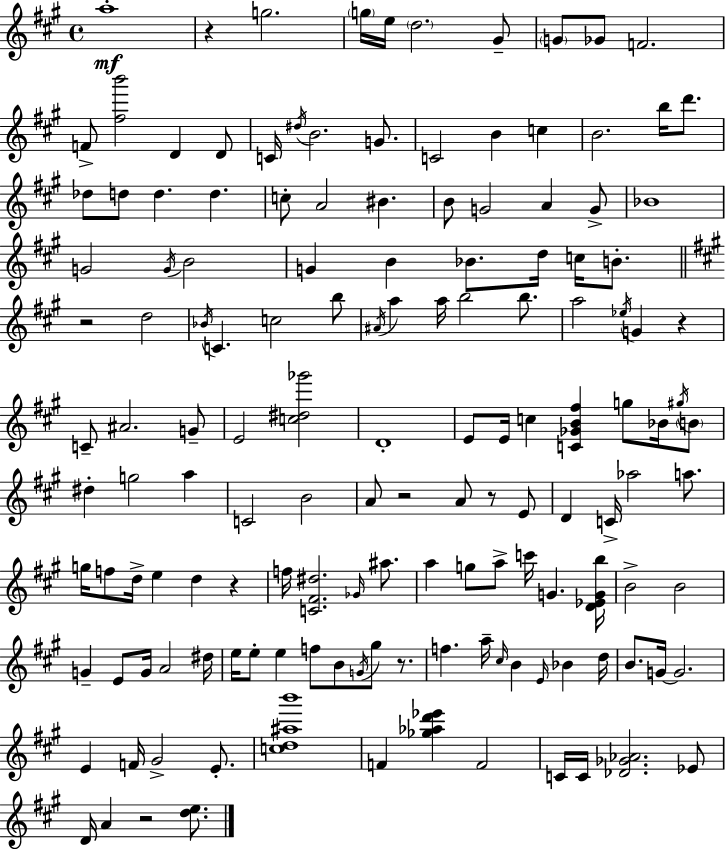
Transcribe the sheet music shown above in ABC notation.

X:1
T:
M:C
L:1/8
K:A
!mf!.a8 | z2 =g6 | =g/2 e/2 d6 !tenuto!^G | =G _G =F6 |
!accent!=F [^fb']4 D2 D | =C/2 {/^d/2} B6 =G3/2 | =C4 B2 =c2 | B6 b/2 d'3/2 |
_d =d =d3 =d3 | .=c A4 ^B3 | B =G4 A2 !accent!=G | _B8 |
=G4 {/=G/2} B4 | =G2 B2 _B3/2 d/2 =c/2 .=B3/2 ||
K:A
z4 d4 | {/_B/2} =C3 =c4 =b | {/^A/2} =a2 =a/2 b4 b3/2 | a4 {/_e/2} =G2 z2 |
!tenuto!=C ^A6 !tenuto!=G | E4 [=c^d_g']4 | .D8 | E E/2 =c2 [=C_GBf]2 =g _B/2 {/^g/2} =B |
.^d2 =g4 a2 | =C4 B4 | A z4 A z E | D2 !accent!=C/2 _a4 =a3/2 |
=g/2 =f !accent!d/2 e2 d2 z2 | =f/2 [=C^F^d]6 {_G/2} ^a3/2 | a2 =g !accent!a =c'/2 =G3 [D_E=Gb]/2 | !accent!B4 B4 |
!tenuto!=G2 E =G/2 A4 ^d/2 | e/2 .e e2 =f B {/=G/2} ^g z3/2 | =f3 !tenuto!a/2 {c/2} B2 {E/2} _B2 d/2 | B3/2 =G/2- =G6 |
E2 =F/2 !accent!G4 .E3/2 | [=cd^ab']8 | =F2 [_g_ad'_e']2 =F4 | =C/2 =C/2 [_D_G_A]6 _E |
D/2 A2 z4 [de]3/2 |]